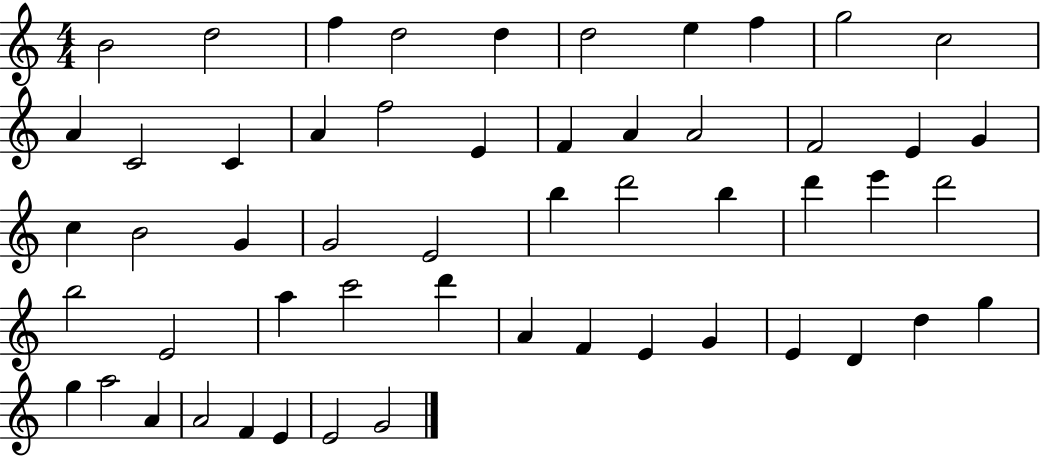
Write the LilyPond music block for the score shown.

{
  \clef treble
  \numericTimeSignature
  \time 4/4
  \key c \major
  b'2 d''2 | f''4 d''2 d''4 | d''2 e''4 f''4 | g''2 c''2 | \break a'4 c'2 c'4 | a'4 f''2 e'4 | f'4 a'4 a'2 | f'2 e'4 g'4 | \break c''4 b'2 g'4 | g'2 e'2 | b''4 d'''2 b''4 | d'''4 e'''4 d'''2 | \break b''2 e'2 | a''4 c'''2 d'''4 | a'4 f'4 e'4 g'4 | e'4 d'4 d''4 g''4 | \break g''4 a''2 a'4 | a'2 f'4 e'4 | e'2 g'2 | \bar "|."
}